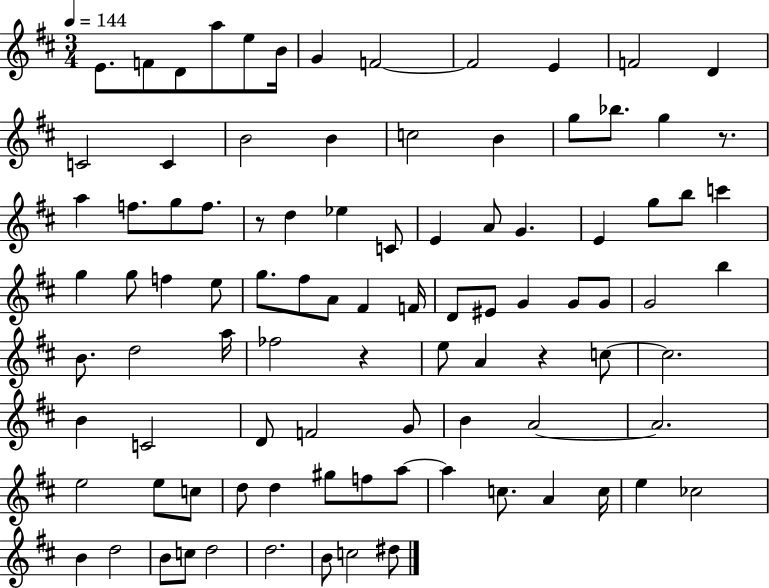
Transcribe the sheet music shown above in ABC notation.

X:1
T:
M:3/4
L:1/8
Q:1/4=144
K:D
E3/2 =F D a e B/2 | G2 =F4- | =F4 E2 | =F4 D2 |
=C4 =C2 | B4 B2 | =c4 B2 | g _b3/2 g2 z3/2 |
a2 =f3/2 g =f3/2 | z d2 _e2 =C | E2 A G3 | E2 g b =c'2 |
g2 g =f2 e | g3/2 f A F2 =F/2 | D ^E G2 G G | G4 b2 |
B3/2 d4 a/2 | _f4 z2 | e A2 z2 =c- | =c6 |
B2 =C4 | D =F4 G | B2 A4- | A6 |
e4 e =c | d d2 ^g =f a- | a2 =c3/2 A2 =c/2 | e2 _c4 |
B2 d4 | B =c d4 | d6 | B =c4 ^d |]